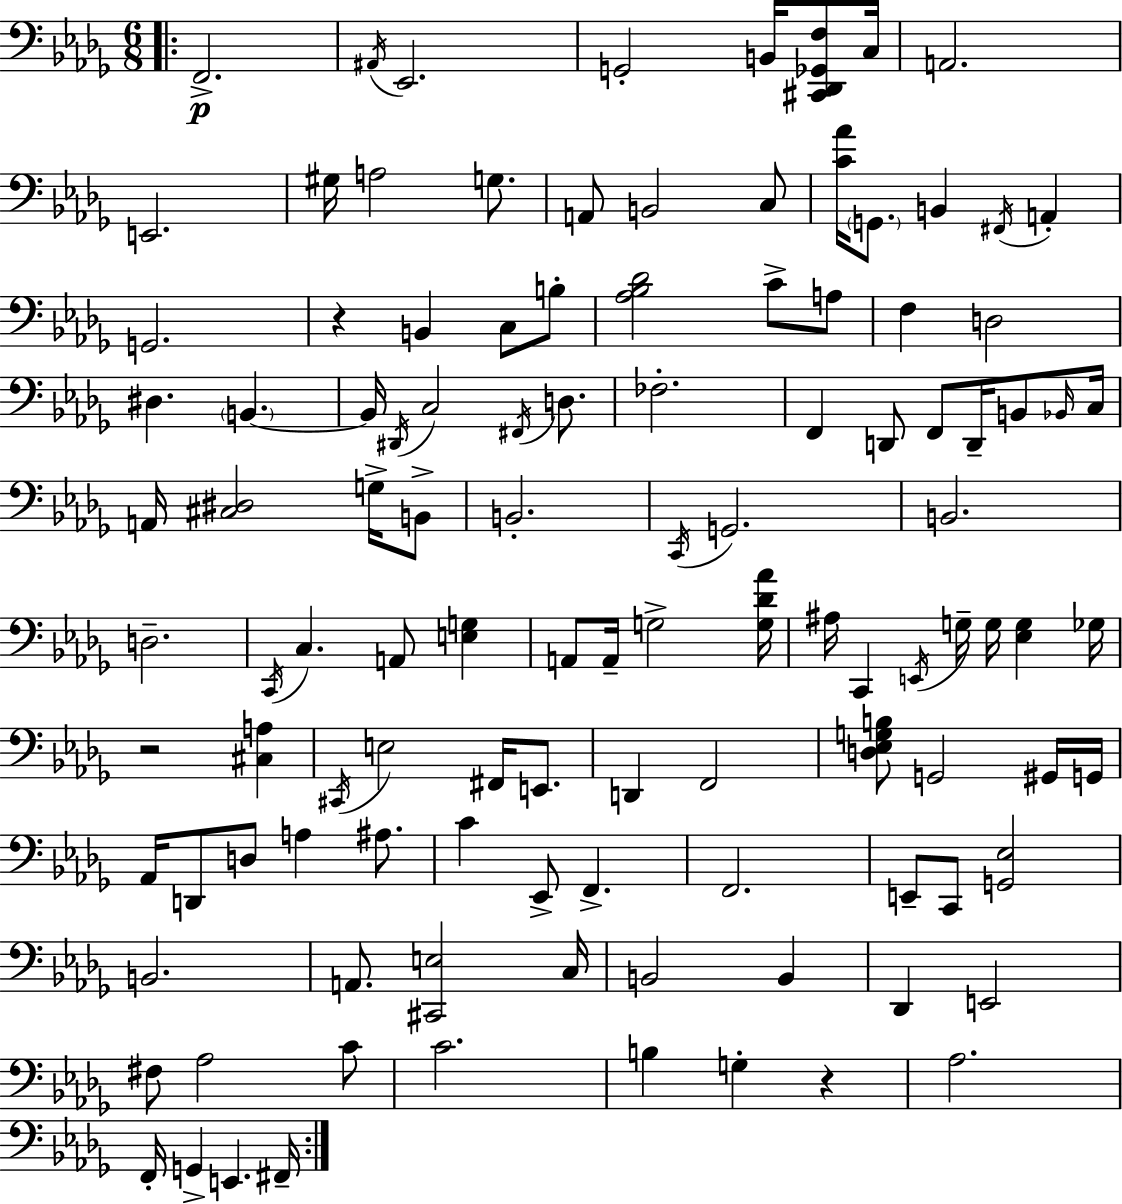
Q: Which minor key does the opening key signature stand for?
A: Bb minor